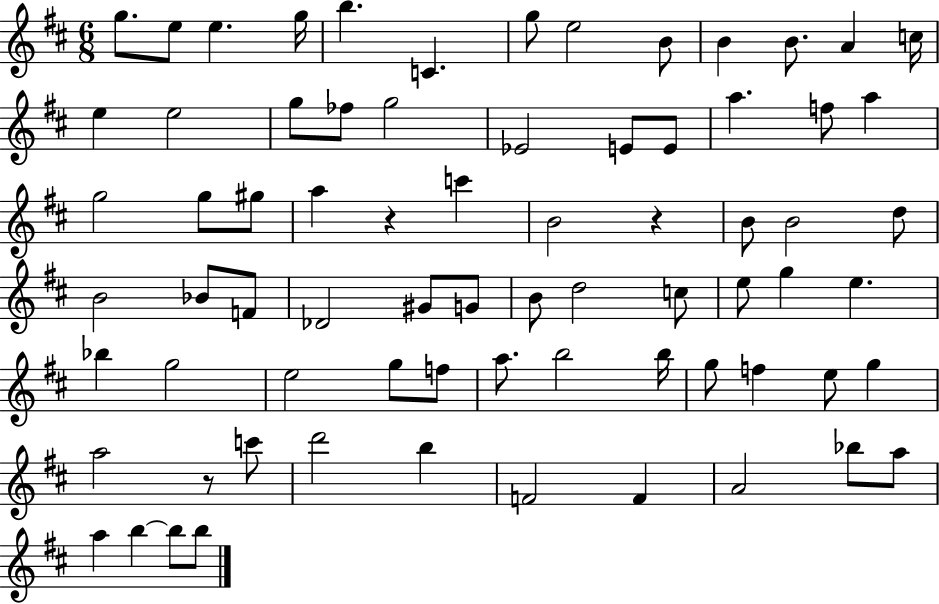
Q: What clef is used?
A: treble